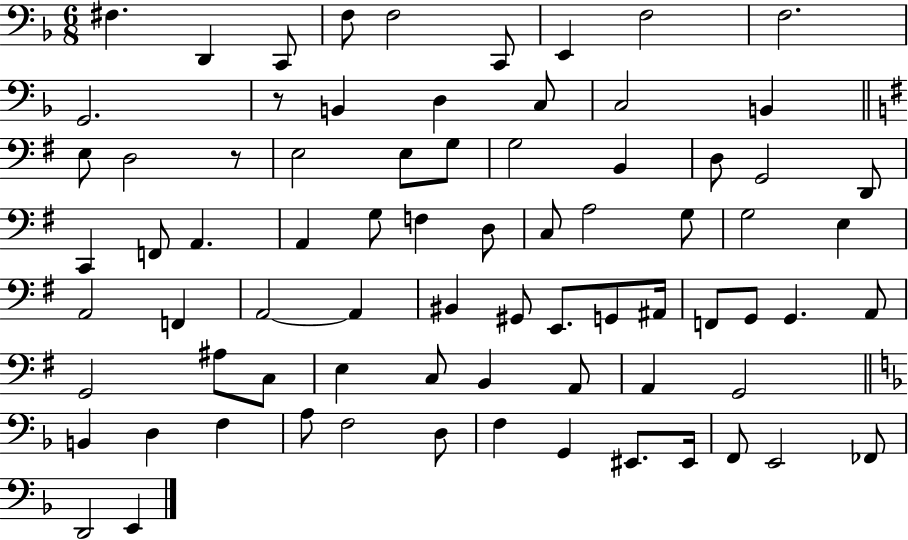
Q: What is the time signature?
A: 6/8